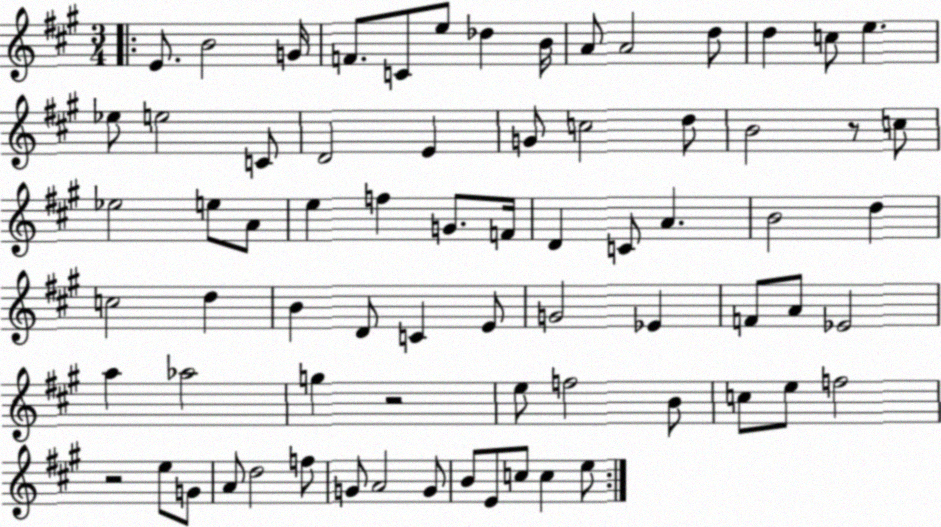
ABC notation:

X:1
T:
M:3/4
L:1/8
K:A
|: E3/2 B4 =G/2 | =F3/2 =C e _d2 B/2 | A A4 d | d2 =c e3 |
_e =e4 =C | D4 E2 | =G =c4 d | B4 z =c |
_e4 =e A | e2 =f2 =G3/2 =F/2 | D2 =C A3 | B4 d2 |
=c4 d2 | B2 D =C2 E | =G4 _E2 | =F A _E4 |
a2 _a4 | =g2 z4 | e =f4 B | =c e =f4 |
z4 e =G | A d4 =f | =G A4 =G | B E =c =c2 e :|